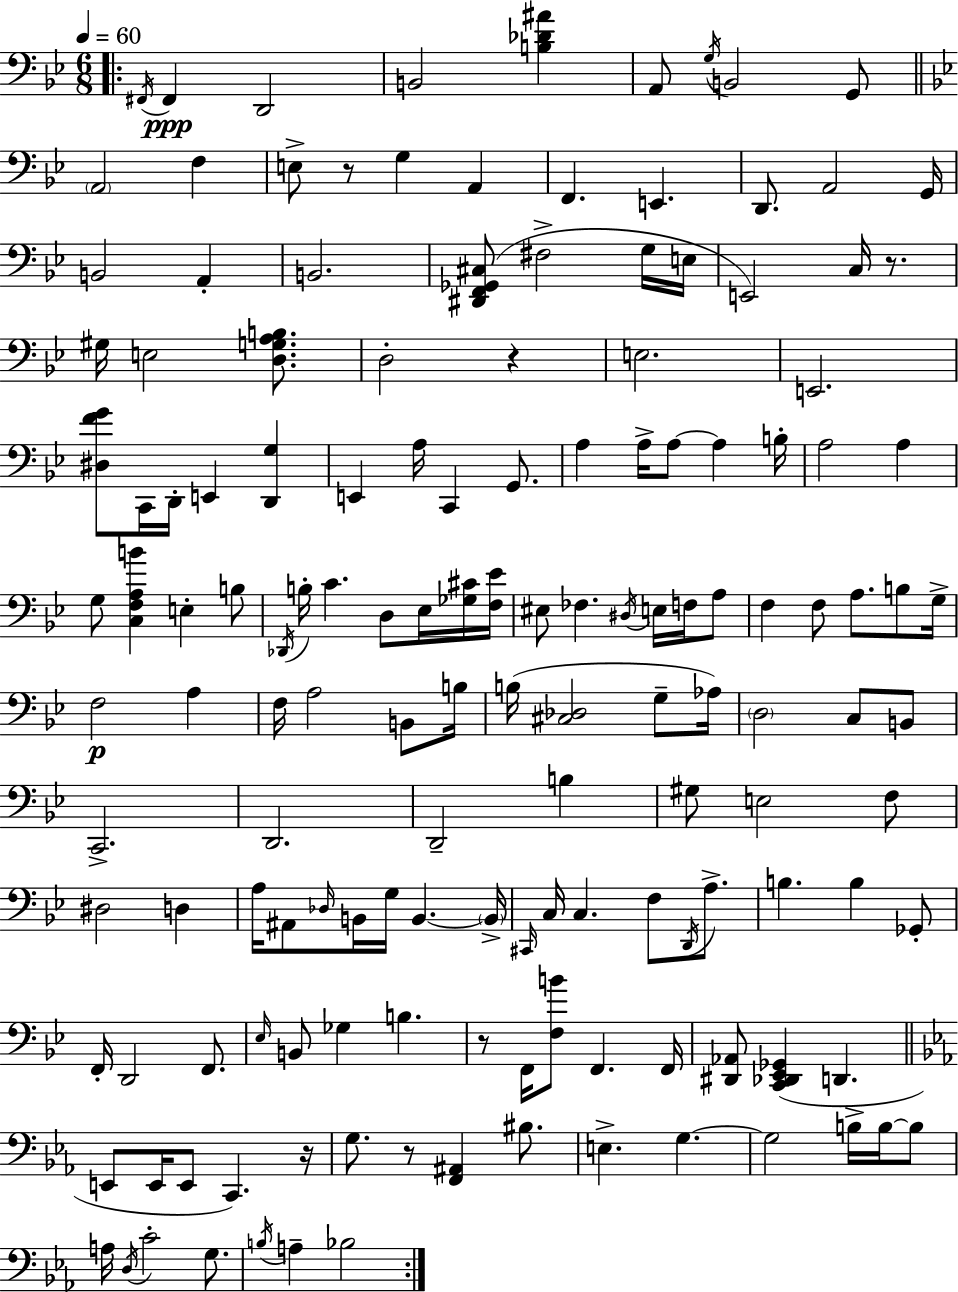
{
  \clef bass
  \numericTimeSignature
  \time 6/8
  \key g \minor
  \tempo 4 = 60
  \repeat volta 2 { \bar ".|:" \acciaccatura { fis,16 }\ppp fis,4 d,2 | b,2 <b des' ais'>4 | a,8 \acciaccatura { g16 } b,2 g,8 | \bar "||" \break \key bes \major \parenthesize a,2 f4 | e8-> r8 g4 a,4 | f,4. e,4. | d,8. a,2 g,16 | \break b,2 a,4-. | b,2. | <dis, f, ges, cis>8( fis2-> g16 e16 | e,2) c16 r8. | \break gis16 e2 <d g a b>8. | d2-. r4 | e2. | e,2. | \break <dis f' g'>8 c,16 d,16-. e,4 <d, g>4 | e,4 a16 c,4 g,8. | a4 a16-> a8~ a4 b16-. | a2 a4 | \break g8 <c f a b'>4 e4-. b8 | \acciaccatura { des,16 } b16-. c'4. d8 ees16 <ges cis'>16 <f ees'>16 | eis8 fes4. \acciaccatura { dis16 } e16 f16 a8 | f4 f8 a8. b8 g16-> | \break f2\p a4 | f16 a2 b,8 b16 | b16( <cis des>2 g8-- aes16) | \parenthesize d2 c8 b,8 | \break c,2.-> | d,2. | d,2-- b4 | gis8 e2 f8 | \break dis2 d4 | a16 ais,8 \grace { des16 } b,16 g16 b,4.~ \parenthesize b,16-> | \grace { cis,16 } c16 c4. f8 \acciaccatura { d,16 } a8.-> | b4. b4 ges,8-. | \break f,16-. d,2 f,8. | \grace { ees16 } b,8 ges4 b4. | r8 f,16 <f b'>8 f,4. f,16 | <dis, aes,>8 <c, des, ees, ges,>4( d,4. | \break \bar "||" \break \key ees \major e,8 e,16 e,8 c,4.) r16 | g8. r8 <f, ais,>4 bis8. | e4.-> g4.~ | g2 b16-> b16~ b8 | \break a16 \acciaccatura { d16 } c'2-. g8. | \acciaccatura { b16 } a4-- bes2 | }
}